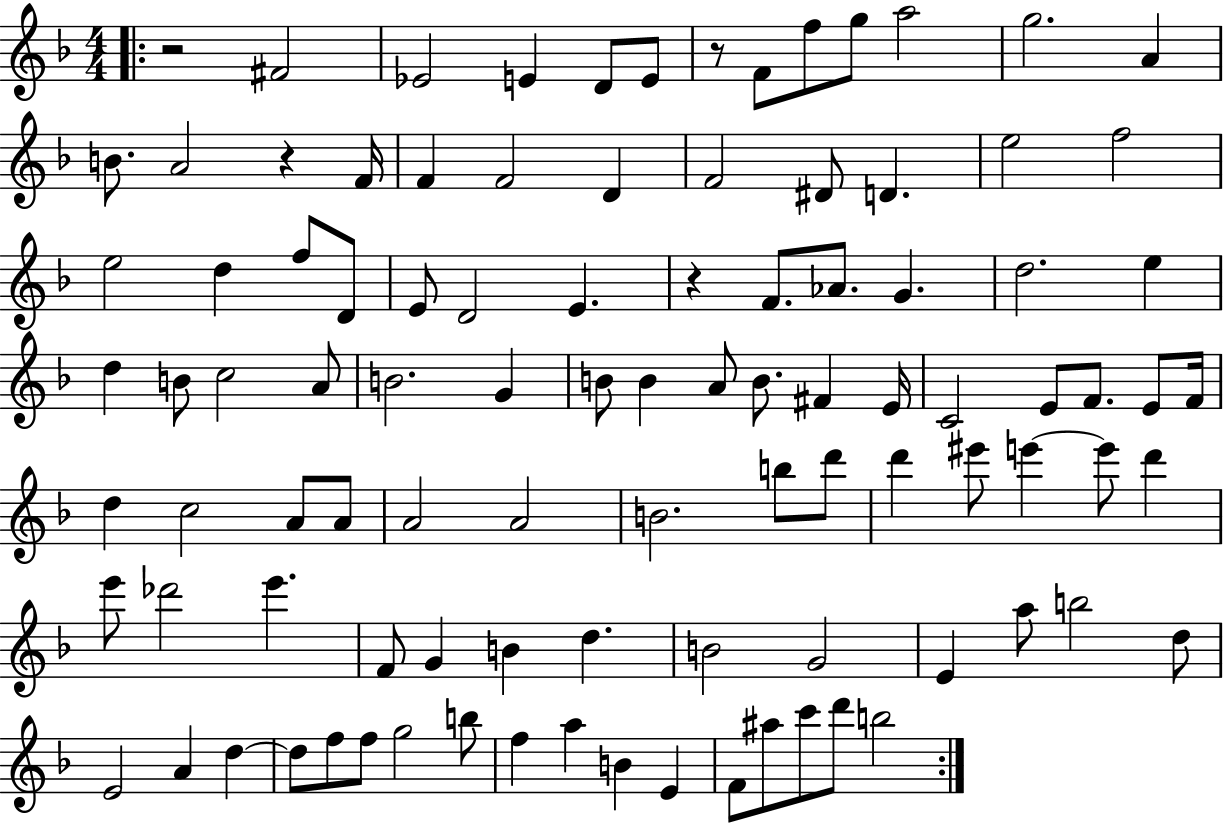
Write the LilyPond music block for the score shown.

{
  \clef treble
  \numericTimeSignature
  \time 4/4
  \key f \major
  \repeat volta 2 { \bar ".|:" r2 fis'2 | ees'2 e'4 d'8 e'8 | r8 f'8 f''8 g''8 a''2 | g''2. a'4 | \break b'8. a'2 r4 f'16 | f'4 f'2 d'4 | f'2 dis'8 d'4. | e''2 f''2 | \break e''2 d''4 f''8 d'8 | e'8 d'2 e'4. | r4 f'8. aes'8. g'4. | d''2. e''4 | \break d''4 b'8 c''2 a'8 | b'2. g'4 | b'8 b'4 a'8 b'8. fis'4 e'16 | c'2 e'8 f'8. e'8 f'16 | \break d''4 c''2 a'8 a'8 | a'2 a'2 | b'2. b''8 d'''8 | d'''4 eis'''8 e'''4~ e'''8 d'''4 | \break e'''8 des'''2 e'''4. | f'8 g'4 b'4 d''4. | b'2 g'2 | e'4 a''8 b''2 d''8 | \break e'2 a'4 d''4~ | d''8 f''8 f''8 g''2 b''8 | f''4 a''4 b'4 e'4 | f'8 ais''8 c'''8 d'''8 b''2 | \break }
}